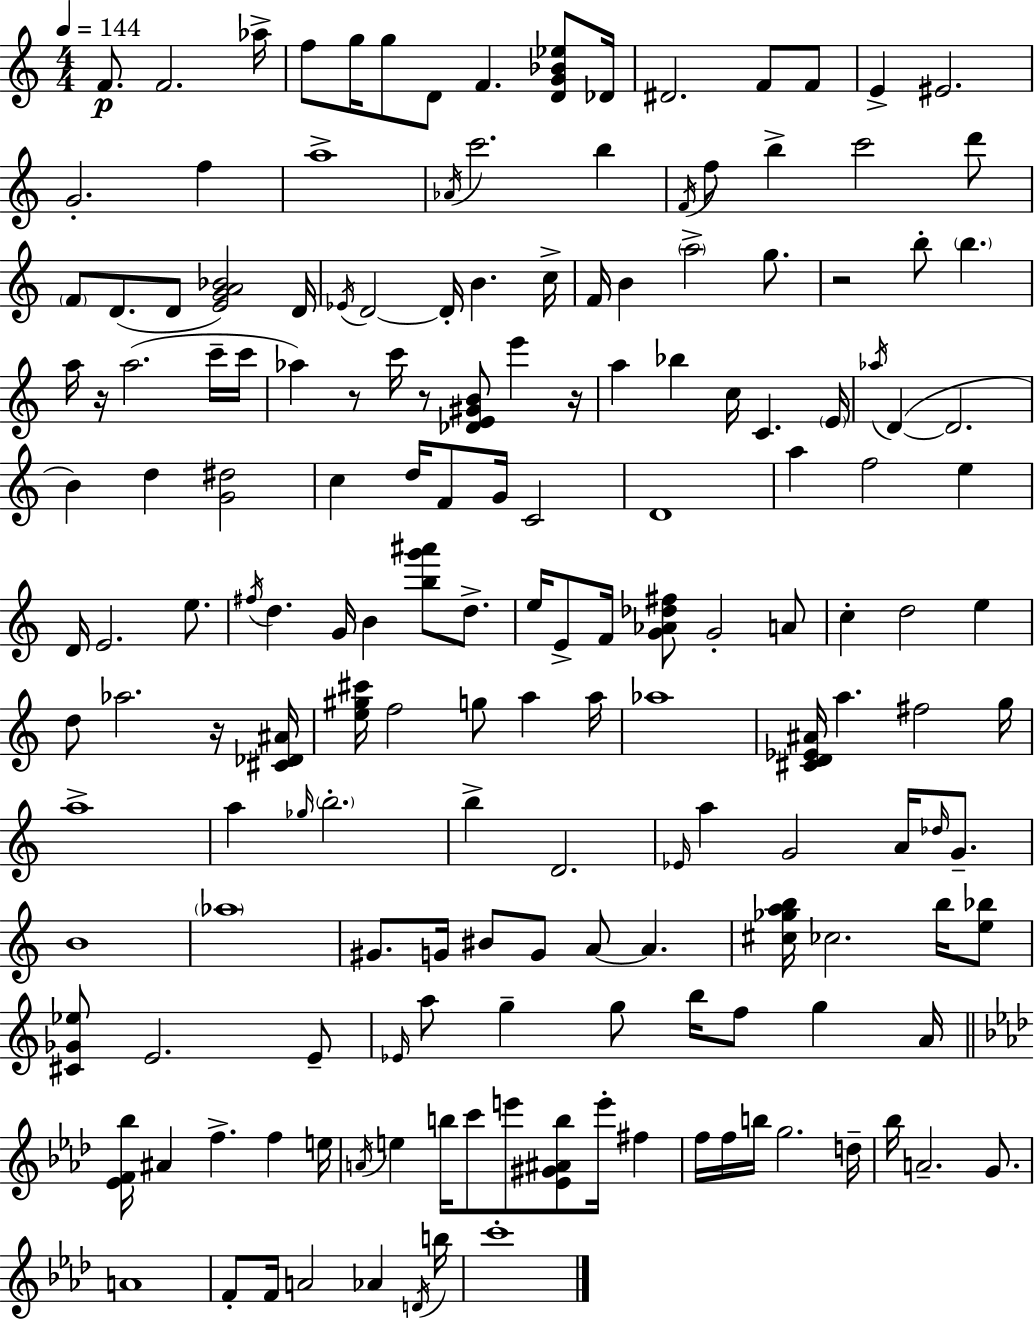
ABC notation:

X:1
T:
M:4/4
L:1/8
Q:1/4=144
K:C
!p!F3/2 F6 !accent!_a/2 | f g/2 g D F3 [DG_B_e] _D/2 | ^D6 F F | !accent!E2 ^E6 |
.G6 f2 | !accent!a8 | {/_A/2} c'6 b2 | {/F/2} f !accent!b2 c'4 d' |
F (D3/2 D [EGA_B]4) D/2 | {/_E/2} D4- .D/2 B3 !accent!c/2 | F/2 B2 !accent!a4 g3/2 | z4 .b b3 |
a/2 z/2 (a6 !tenuto!c'/2 c'/2 | _a2) z c'/2 z [_DE^GB] e'2 z/2 | a2 _b2 c/2 C3 E/2 | {/_a/2} (D2- D6 |
B2) d2 [G^d]4 | c2 d/2 F G/2 C4 | D8 | a2 f4 e2 |
D/2 E6 e3/2 | {/^f/2} d3 G/2 B2 [bg'^a'] !accent!d3/2 | e/2 !accent!E F/2 [G_A_d^f] .G4 =A | .c2 d4 e2 |
d _a6 z/2 [^C_D^A]/2 | [e^g^c']/2 f4 =g a2 a/2 | _a8 | [^CD_E^A]/2 =a3 ^f4 g/2 |
!accent!a8 | a2 {_g/2} .b6 | !accent!b2 D6 | {_E/2} a2 G4 A/2 {_d/2} !tenuto!G3/2 |
B8 | _a8 | ^G3/2 =G/2 ^B =G A- A3 | [^c_gab]/2 _c6 b/2 [e_b] |
[^C_G_e] =E6 !tenuto!=E | {_E/2} a !tenuto!g2 g b/2 f g2 A/2 ||
K:Ab
[EFb]/2 ^A2 !accent!f3 f2 =e/2 | {/=A/2} =e2 =b/2 c' =e' [_E^G^A=b] .=e'/2 ^f2 | f/2 f/2 =b/2 g6 !tenuto!=d/2 | b/2 !tenuto!=A6 G3/2 |
=A8 | .F F/2 =A4 _A2 {/=D/2} =b/2 | .c'8 |]